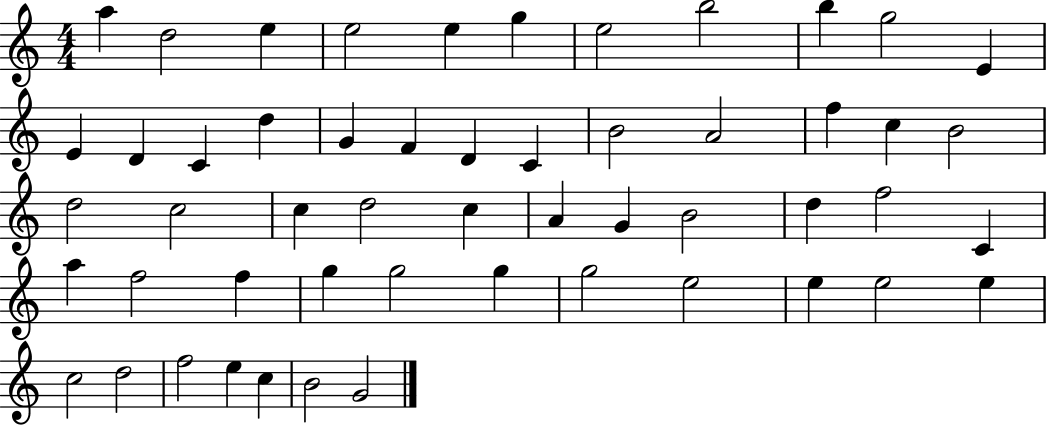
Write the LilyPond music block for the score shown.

{
  \clef treble
  \numericTimeSignature
  \time 4/4
  \key c \major
  a''4 d''2 e''4 | e''2 e''4 g''4 | e''2 b''2 | b''4 g''2 e'4 | \break e'4 d'4 c'4 d''4 | g'4 f'4 d'4 c'4 | b'2 a'2 | f''4 c''4 b'2 | \break d''2 c''2 | c''4 d''2 c''4 | a'4 g'4 b'2 | d''4 f''2 c'4 | \break a''4 f''2 f''4 | g''4 g''2 g''4 | g''2 e''2 | e''4 e''2 e''4 | \break c''2 d''2 | f''2 e''4 c''4 | b'2 g'2 | \bar "|."
}